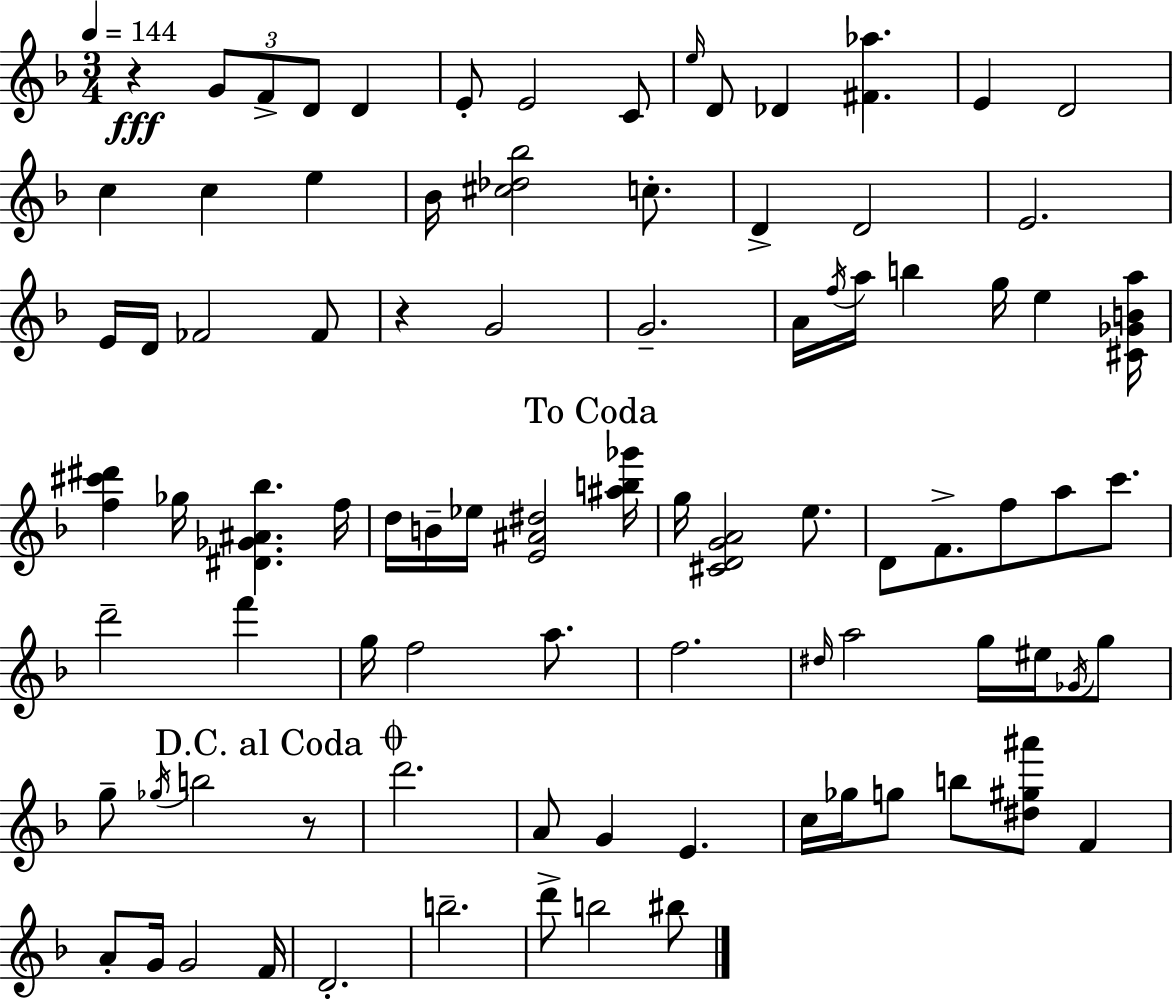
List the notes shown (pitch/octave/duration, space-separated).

R/q 3(G4/e F4/e D4/e) D4/q E4/e E4/h C4/e {E5/s} D4/e Db4/q [F#4,Ab5]/q. E4/q D4/h C5/q C5/q E5/q Bb4/s [C#5,Db5,Bb5]/h C5/e. D4/q D4/h E4/h. E4/s D4/s Fb4/h Fb4/e R/q G4/h G4/h. A4/s {F5/s} A5/s B5/q G5/s E5/q [C#4,Gb4,B4,A5]/s [F5,C#6,D#6]/q Gb5/s [D#4,Gb4,A#4,Bb5]/q. F5/s D5/s B4/s Eb5/s [E4,A#4,D#5]/h [A#5,B5,Gb6]/s G5/s [C#4,D4,G4,A4]/h E5/e. D4/e F4/e. F5/e A5/e C6/e. D6/h F6/q G5/s F5/h A5/e. F5/h. {D#5/s} A5/h G5/s E#5/s {Gb4/s} G5/e G5/e {Gb5/s} B5/h R/e D6/h. A4/e G4/q E4/q. C5/s Gb5/s G5/e B5/e [D#5,G#5,A#6]/e F4/q A4/e G4/s G4/h F4/s D4/h. B5/h. D6/e B5/h B#5/e